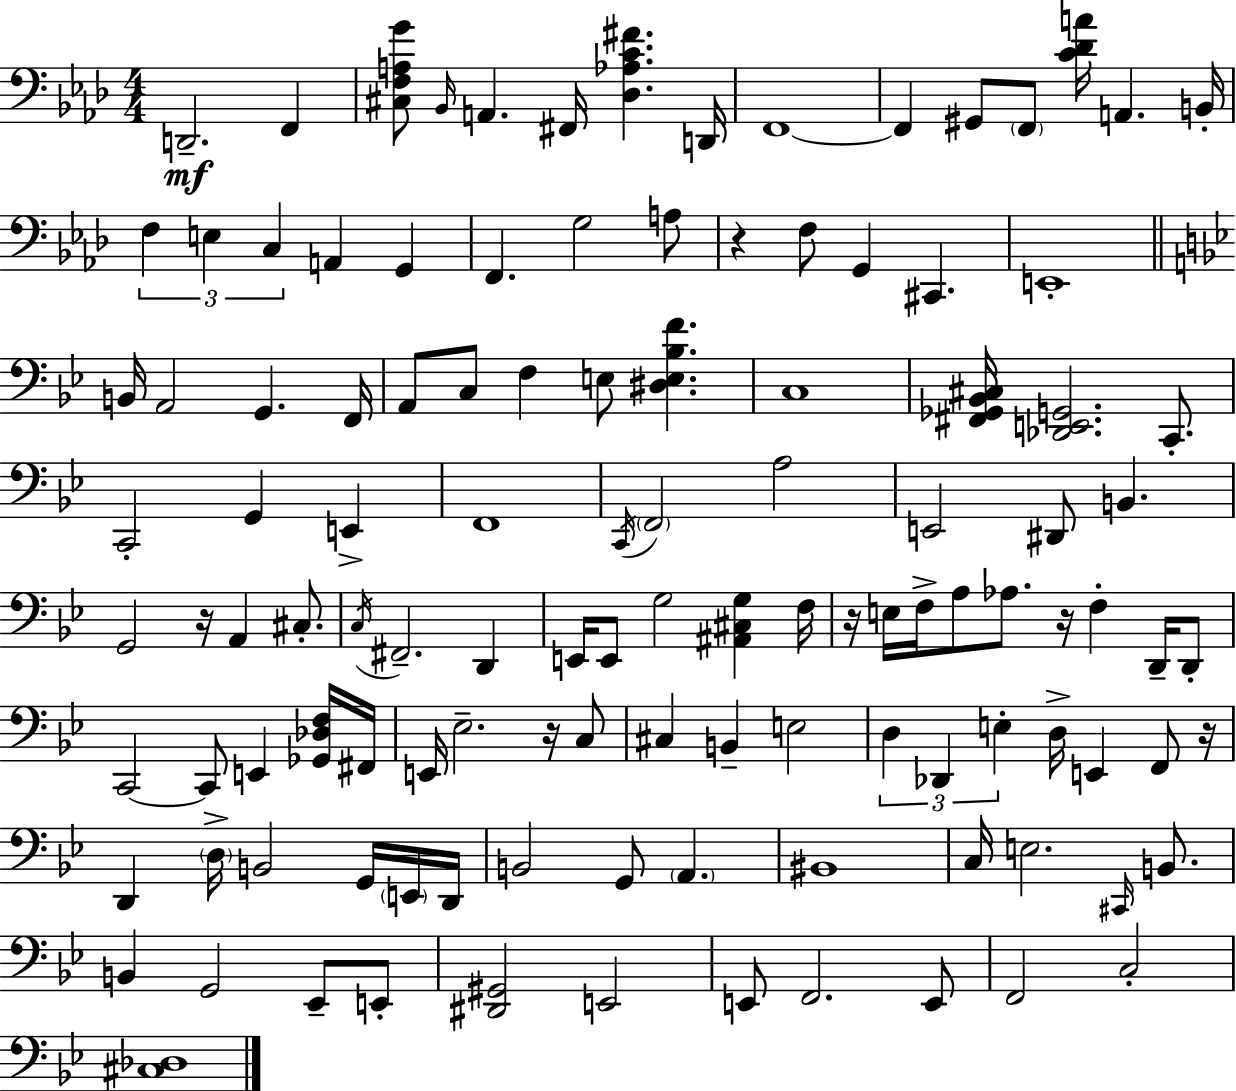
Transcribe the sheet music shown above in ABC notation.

X:1
T:
M:4/4
L:1/8
K:Ab clef=bass
!mf!!tenuto!=D,,6 F,,2 | [^C,F,=A,G] {B,,/2} =A,,3 ^F,,/2 [D,_A,=C^F]3 =D,,/2 | F,,8- | F,,2 ^G,, F,, [CD=A]/2 =A,,3 .=B,,/2 |
(3F,2 =E,2 C,2 =A,,2 G,,2 | F,,3 G,4 =A, | z2 F, G,,2 ^C,,3 | .=E,,8 ||
K:Bb clef=bass
=B,,/2 A,,4 G,,3 F,,/2 | A,, C, F,2 =E, [^D,=E,B,F]3 | C,8 | [^F,,_G,,B,,^C,]/2 [_D,,=E,,=G,,]6 .=C,,3/2 |
.C,,4 G,,2 !accent!=E,,2 | F,,8 | {/C,,/2} F,,4 A,4 | =E,,4 ^D,, =B,,3 |
G,,4 z/2 A,,2 .^C,3/2 | {/C,/2} !tenuto!^F,,6 D,,2 | =E,,/2 =E,, G,4 [^A,,^C,G,]2 F,/2 | z/2 =E,/2 !accent!F,/2 A, _A,3/2 z/2 .F,2 !tenuto!D,,/2 .D,, |
C,,4- C,, =E,,2 [_G,,_D,F,]/2 ^F,,/2 | =E,,/2 !tenuto!_E,6 z/2 C, | ^C,2 !tenuto!=B,,2 =E,4 | (3D,2 _D,,2 .=E,2 !accent!=D,/2 =E,,2 F,, z/2 |
D,,2 !accent!D,/2 =B,,4 G,,/2 =E,,/2 D,,/2 | =B,,4 G,, A,,3 | ^B,,8 | C,/2 =E,6 {^C,,/2} =B,,3/2 |
=B,,2 G,,4 !tenuto!E,, .=E,, | [^D,,^G,,]4 =E,,4 | =E,, F,,6 =E,, | F,,4 .C,4 |
[^C,_D,]8 |]